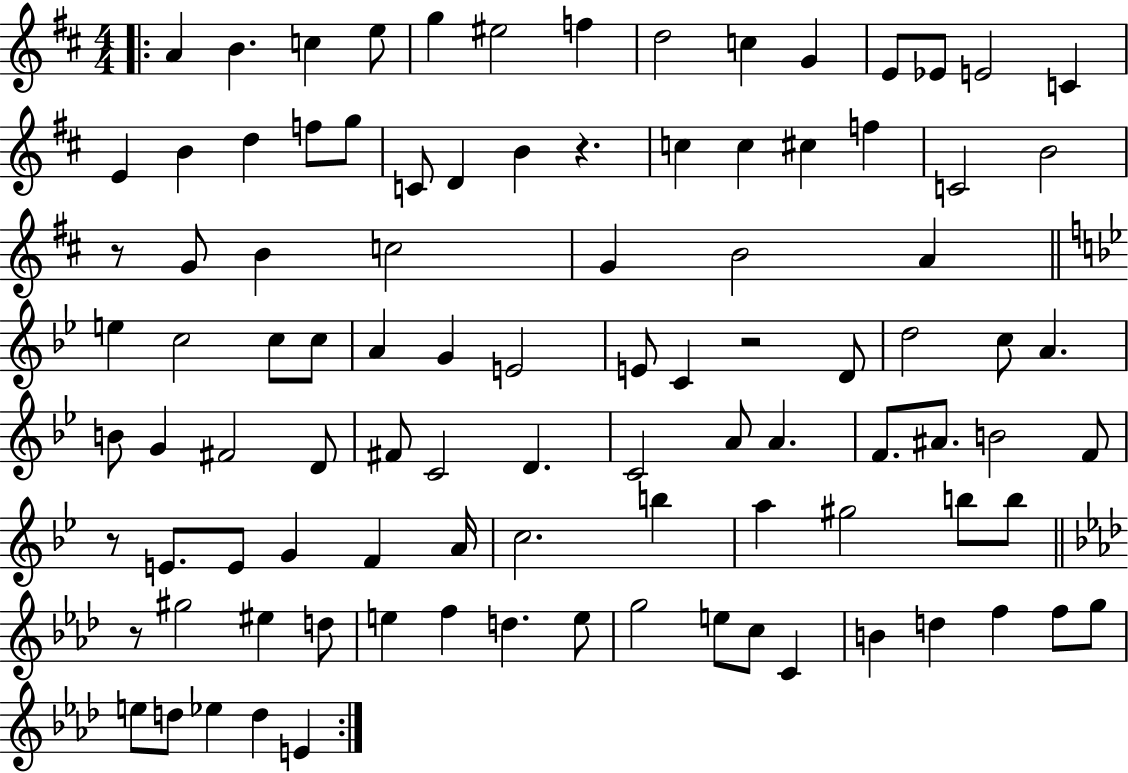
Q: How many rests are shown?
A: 5